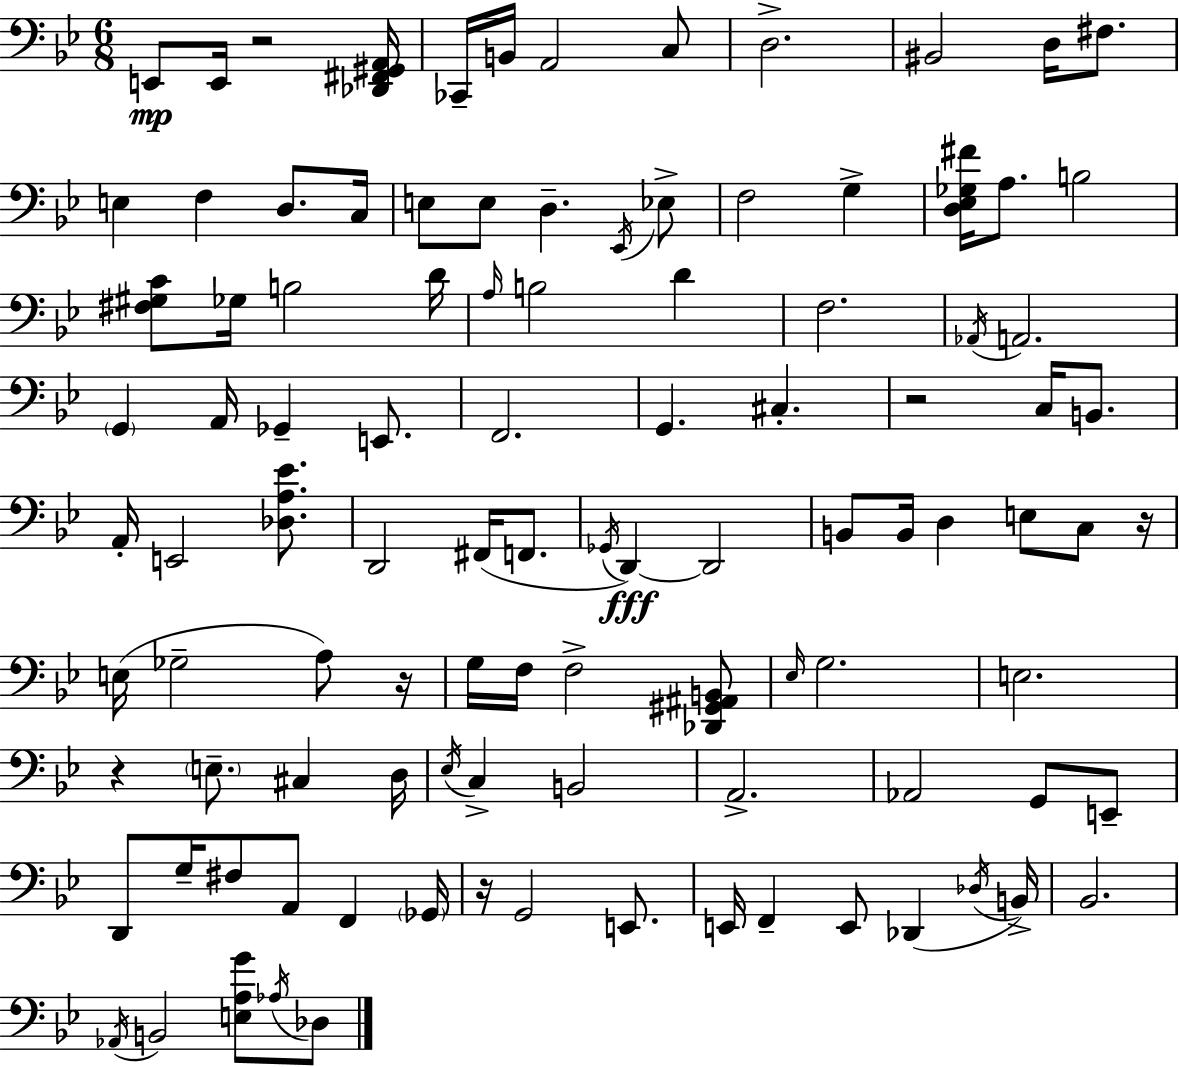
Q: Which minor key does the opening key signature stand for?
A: G minor